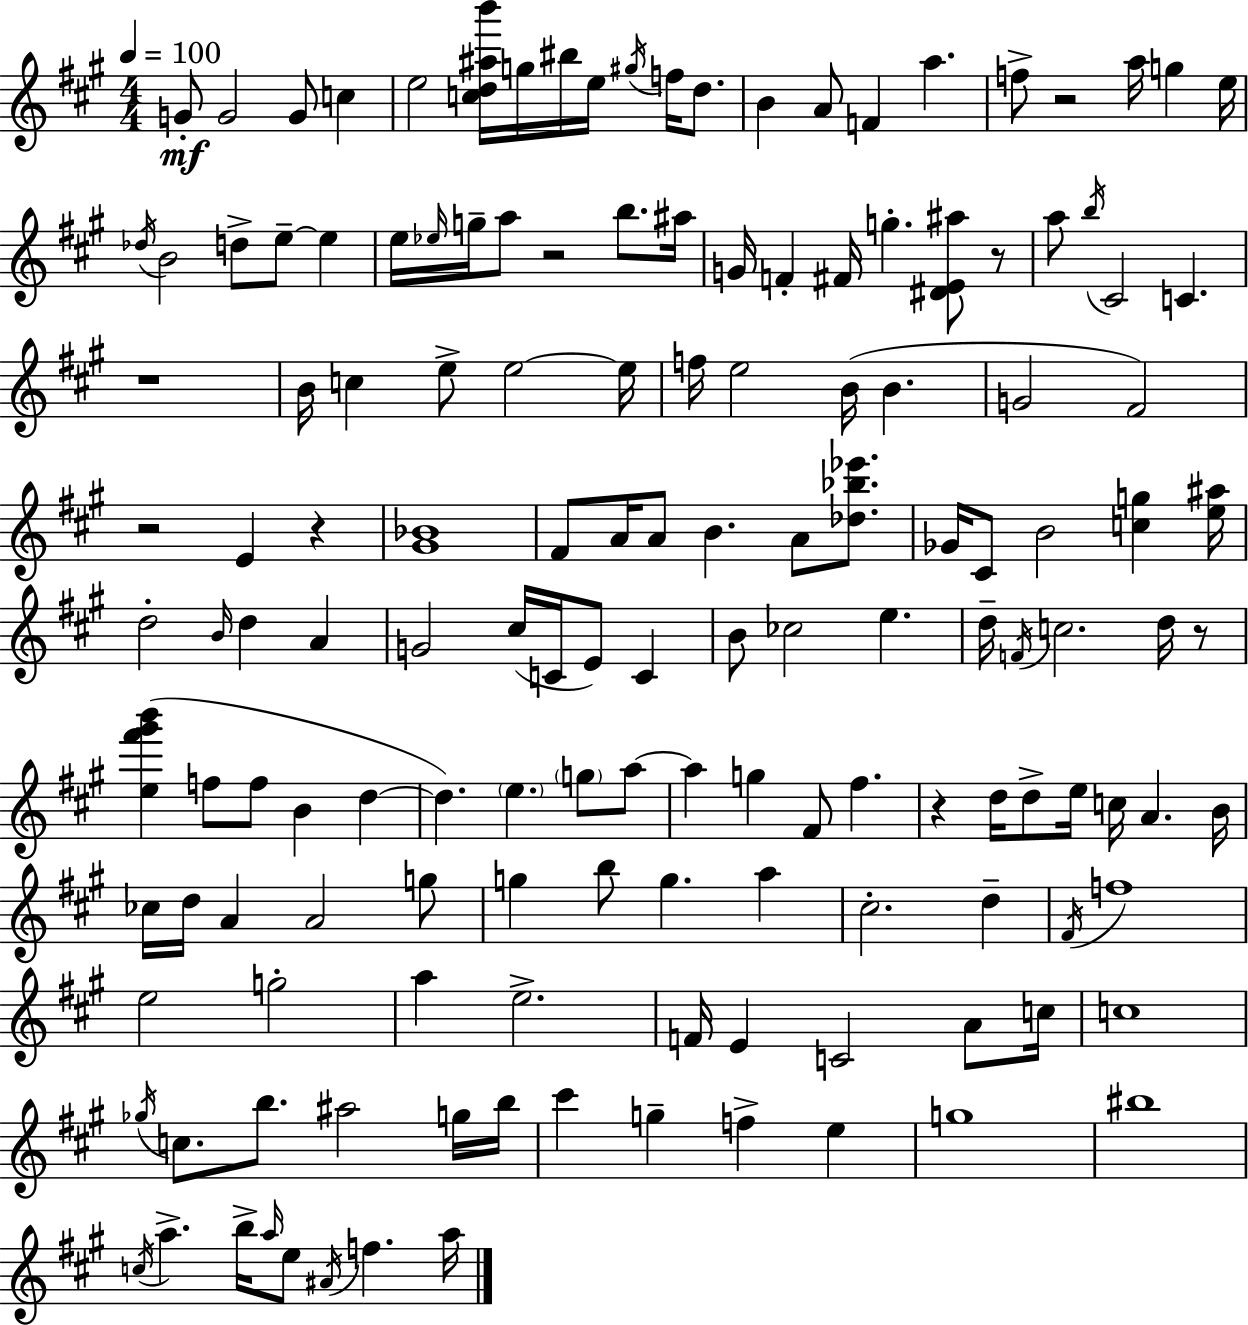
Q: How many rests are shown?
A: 8